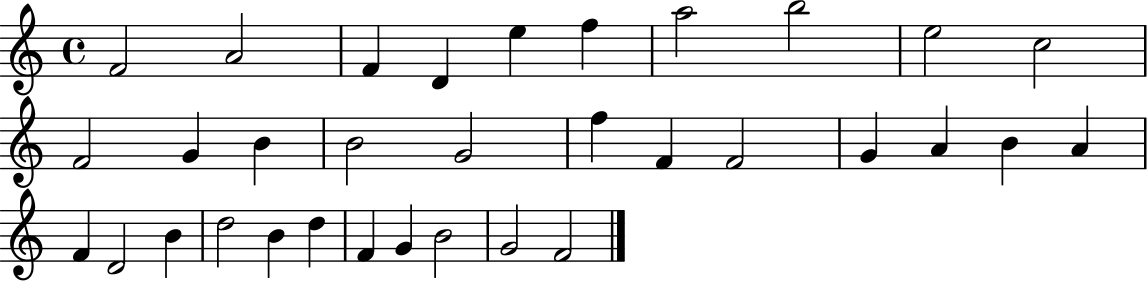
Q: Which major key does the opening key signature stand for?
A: C major